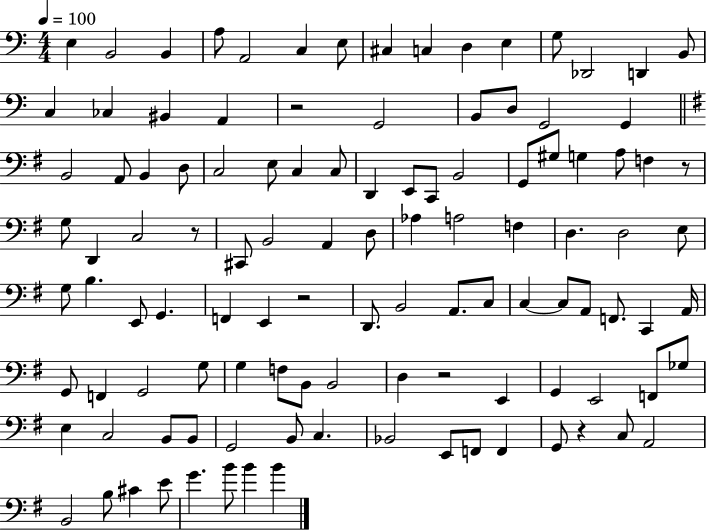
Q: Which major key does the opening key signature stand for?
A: C major